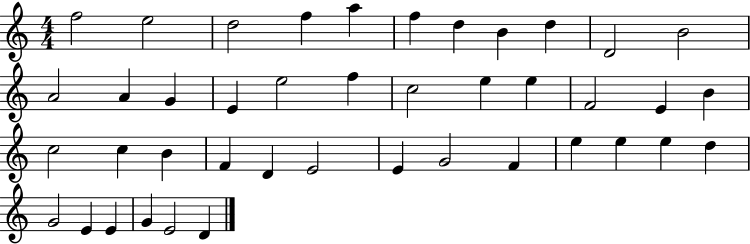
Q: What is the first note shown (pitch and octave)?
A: F5